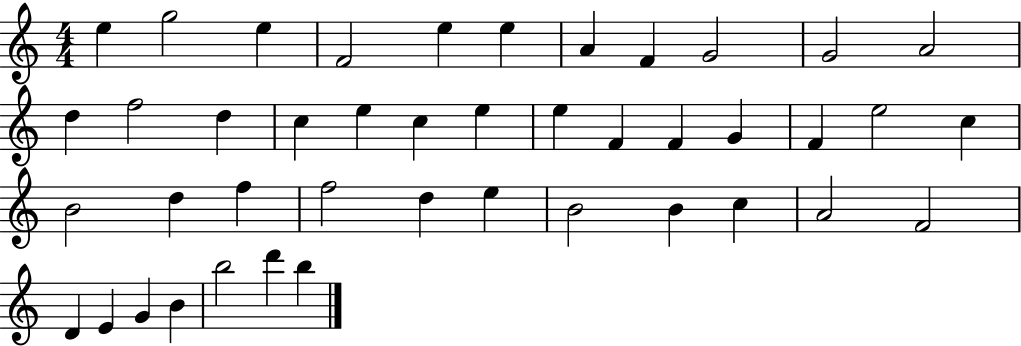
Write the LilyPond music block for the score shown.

{
  \clef treble
  \numericTimeSignature
  \time 4/4
  \key c \major
  e''4 g''2 e''4 | f'2 e''4 e''4 | a'4 f'4 g'2 | g'2 a'2 | \break d''4 f''2 d''4 | c''4 e''4 c''4 e''4 | e''4 f'4 f'4 g'4 | f'4 e''2 c''4 | \break b'2 d''4 f''4 | f''2 d''4 e''4 | b'2 b'4 c''4 | a'2 f'2 | \break d'4 e'4 g'4 b'4 | b''2 d'''4 b''4 | \bar "|."
}